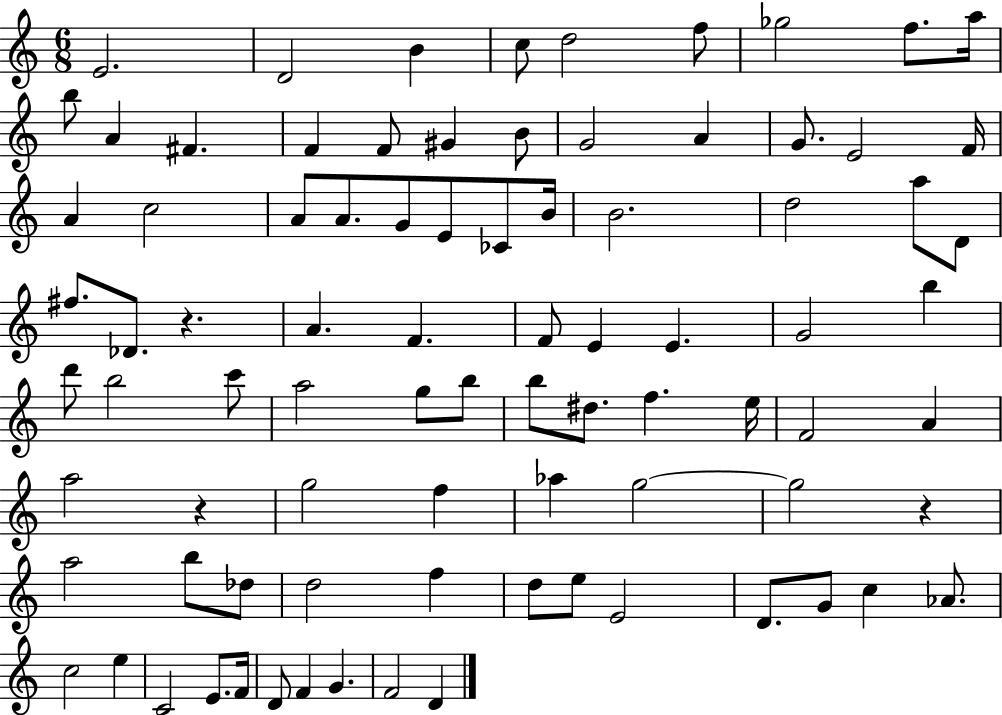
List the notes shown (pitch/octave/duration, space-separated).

E4/h. D4/h B4/q C5/e D5/h F5/e Gb5/h F5/e. A5/s B5/e A4/q F#4/q. F4/q F4/e G#4/q B4/e G4/h A4/q G4/e. E4/h F4/s A4/q C5/h A4/e A4/e. G4/e E4/e Cb4/e B4/s B4/h. D5/h A5/e D4/e F#5/e. Db4/e. R/q. A4/q. F4/q. F4/e E4/q E4/q. G4/h B5/q D6/e B5/h C6/e A5/h G5/e B5/e B5/e D#5/e. F5/q. E5/s F4/h A4/q A5/h R/q G5/h F5/q Ab5/q G5/h G5/h R/q A5/h B5/e Db5/e D5/h F5/q D5/e E5/e E4/h D4/e. G4/e C5/q Ab4/e. C5/h E5/q C4/h E4/e. F4/s D4/e F4/q G4/q. F4/h D4/q